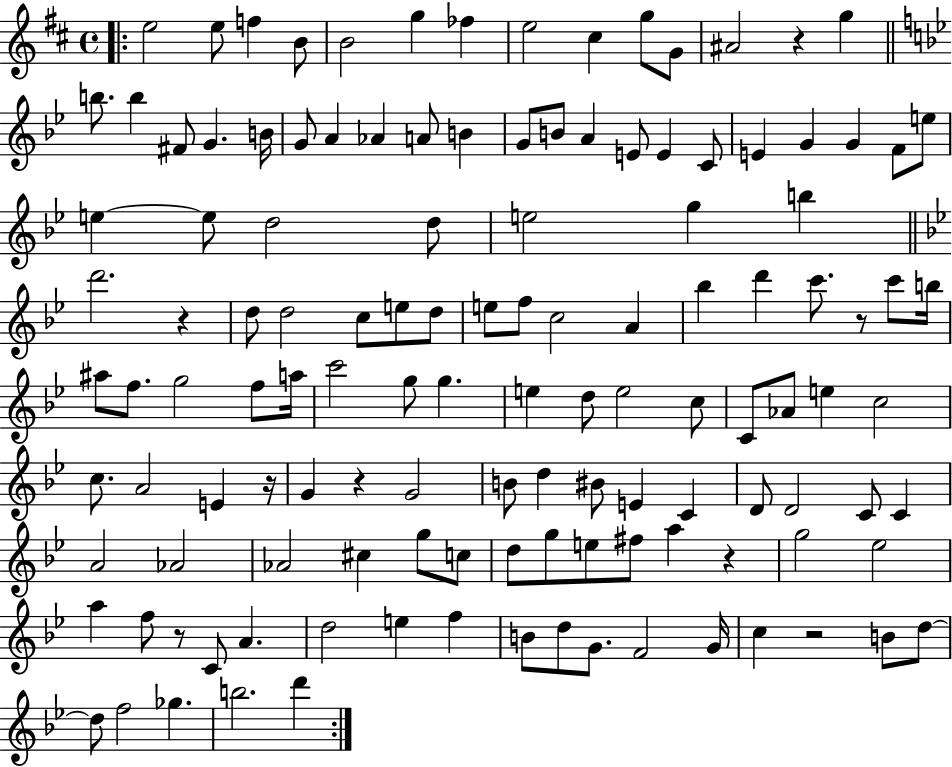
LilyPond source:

{
  \clef treble
  \time 4/4
  \defaultTimeSignature
  \key d \major
  \repeat volta 2 { \bar ".|:" e''2 e''8 f''4 b'8 | b'2 g''4 fes''4 | e''2 cis''4 g''8 g'8 | ais'2 r4 g''4 | \break \bar "||" \break \key bes \major b''8. b''4 fis'8 g'4. b'16 | g'8 a'4 aes'4 a'8 b'4 | g'8 b'8 a'4 e'8 e'4 c'8 | e'4 g'4 g'4 f'8 e''8 | \break e''4~ e''8 d''2 d''8 | e''2 g''4 b''4 | \bar "||" \break \key bes \major d'''2. r4 | d''8 d''2 c''8 e''8 d''8 | e''8 f''8 c''2 a'4 | bes''4 d'''4 c'''8. r8 c'''8 b''16 | \break ais''8 f''8. g''2 f''8 a''16 | c'''2 g''8 g''4. | e''4 d''8 e''2 c''8 | c'8 aes'8 e''4 c''2 | \break c''8. a'2 e'4 r16 | g'4 r4 g'2 | b'8 d''4 bis'8 e'4 c'4 | d'8 d'2 c'8 c'4 | \break a'2 aes'2 | aes'2 cis''4 g''8 c''8 | d''8 g''8 e''8 fis''8 a''4 r4 | g''2 ees''2 | \break a''4 f''8 r8 c'8 a'4. | d''2 e''4 f''4 | b'8 d''8 g'8. f'2 g'16 | c''4 r2 b'8 d''8~ | \break d''8 f''2 ges''4. | b''2. d'''4 | }
}